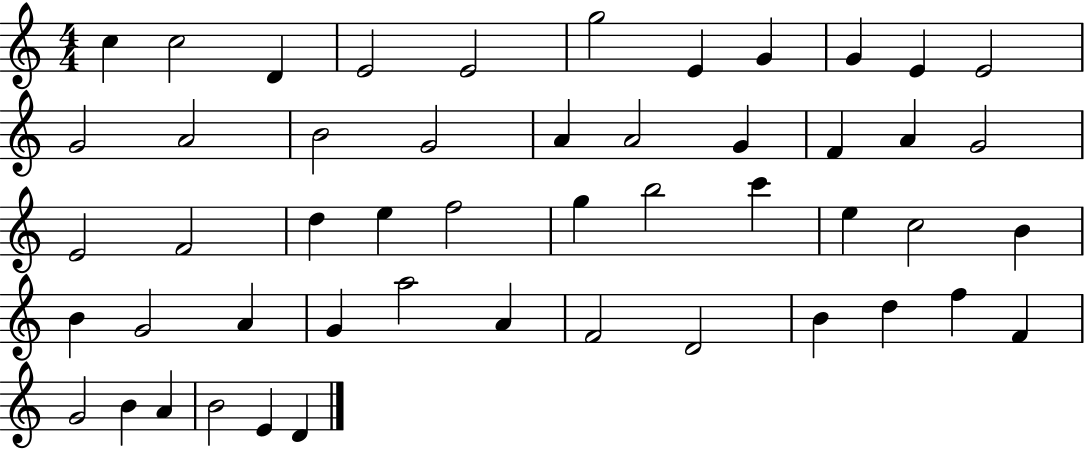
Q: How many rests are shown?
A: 0